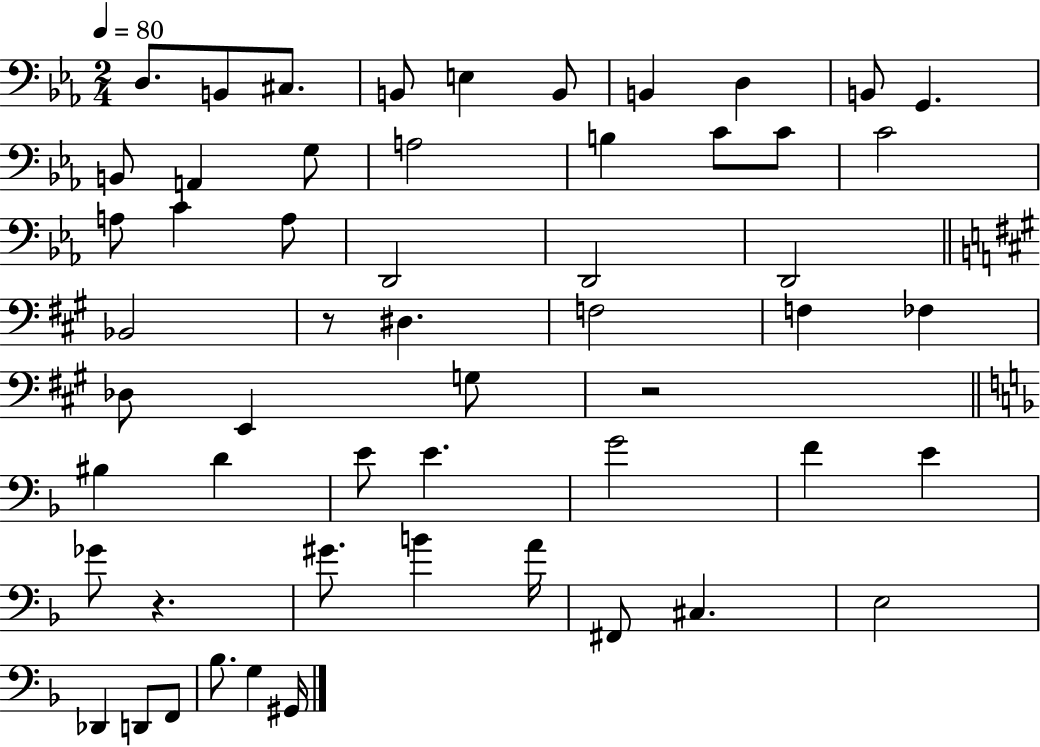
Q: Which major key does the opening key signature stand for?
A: Eb major